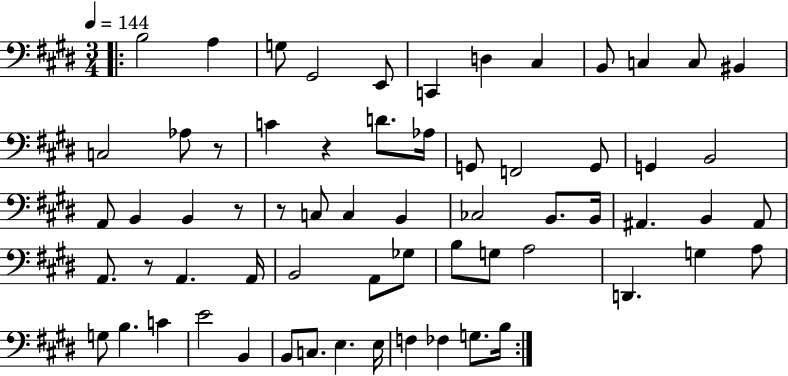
B3/h A3/q G3/e G#2/h E2/e C2/q D3/q C#3/q B2/e C3/q C3/e B#2/q C3/h Ab3/e R/e C4/q R/q D4/e. Ab3/s G2/e F2/h G2/e G2/q B2/h A2/e B2/q B2/q R/e R/e C3/e C3/q B2/q Cb3/h B2/e. B2/s A#2/q. B2/q A#2/e A2/e. R/e A2/q. A2/s B2/h A2/e Gb3/e B3/e G3/e A3/h D2/q. G3/q A3/e G3/e B3/q. C4/q E4/h B2/q B2/e C3/e. E3/q. E3/s F3/q Fb3/q G3/e. B3/s